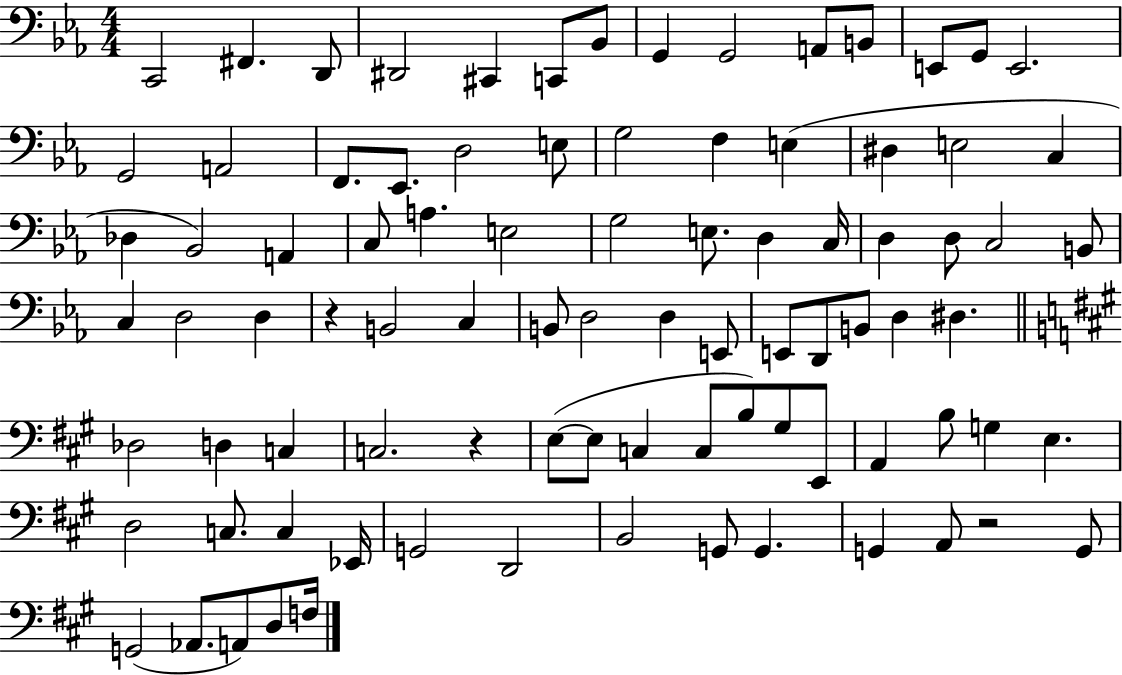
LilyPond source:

{
  \clef bass
  \numericTimeSignature
  \time 4/4
  \key ees \major
  c,2 fis,4. d,8 | dis,2 cis,4 c,8 bes,8 | g,4 g,2 a,8 b,8 | e,8 g,8 e,2. | \break g,2 a,2 | f,8. ees,8. d2 e8 | g2 f4 e4( | dis4 e2 c4 | \break des4 bes,2) a,4 | c8 a4. e2 | g2 e8. d4 c16 | d4 d8 c2 b,8 | \break c4 d2 d4 | r4 b,2 c4 | b,8 d2 d4 e,8 | e,8 d,8 b,8 d4 dis4. | \break \bar "||" \break \key a \major des2 d4 c4 | c2. r4 | e8~( e8 c4 c8 b8) gis8 e,8 | a,4 b8 g4 e4. | \break d2 c8. c4 ees,16 | g,2 d,2 | b,2 g,8 g,4. | g,4 a,8 r2 g,8 | \break g,2( aes,8. a,8) d8 f16 | \bar "|."
}